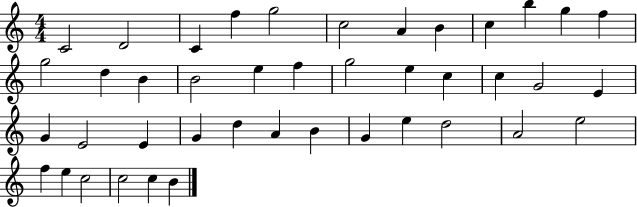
C4/h D4/h C4/q F5/q G5/h C5/h A4/q B4/q C5/q B5/q G5/q F5/q G5/h D5/q B4/q B4/h E5/q F5/q G5/h E5/q C5/q C5/q G4/h E4/q G4/q E4/h E4/q G4/q D5/q A4/q B4/q G4/q E5/q D5/h A4/h E5/h F5/q E5/q C5/h C5/h C5/q B4/q